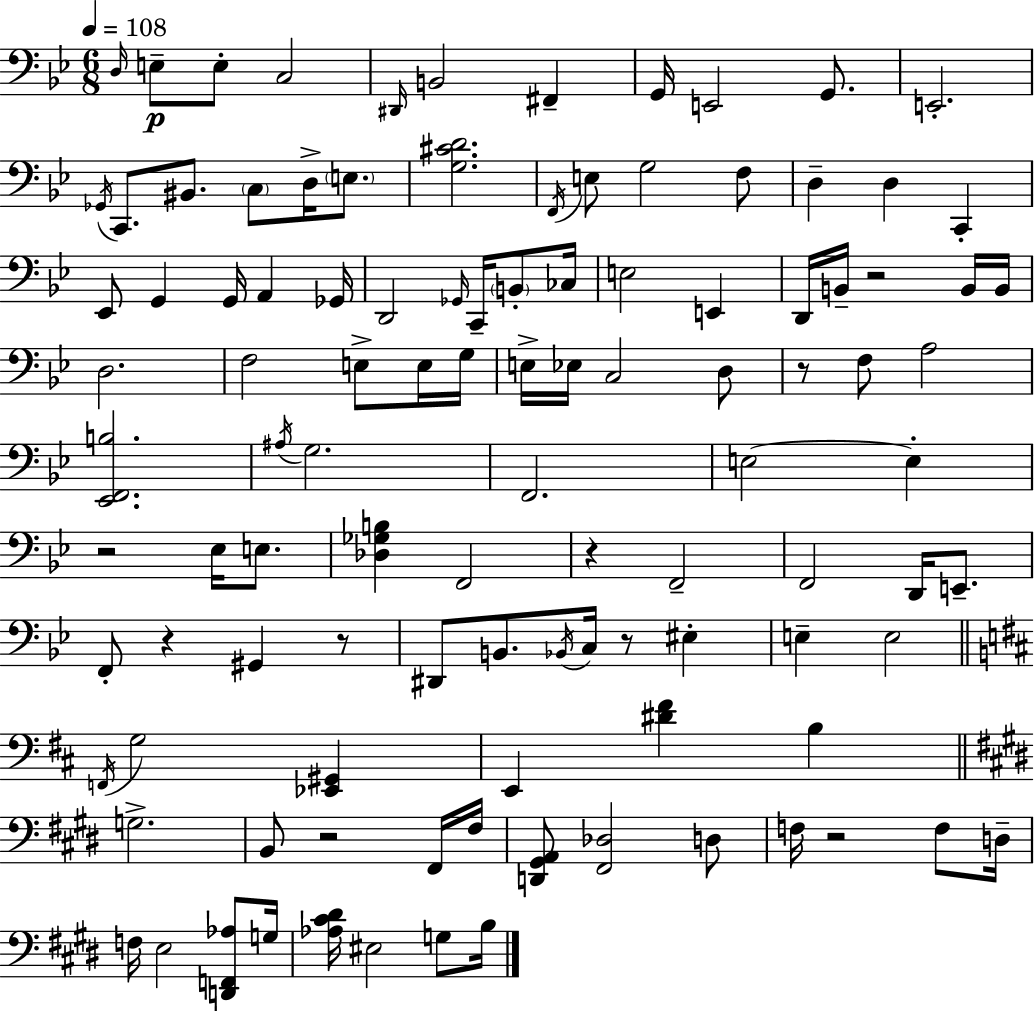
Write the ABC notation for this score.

X:1
T:
M:6/8
L:1/8
Q:1/4=108
K:Bb clef=bass
{D,/2} !p!!tenuto!=E, .=E, C,4 | {^D,,/2} =B,,4 !tenuto!^F,,2 | G,,/2 =E,,4 G,,3/2 | .=E,,6 |
{/_G,,/2} C,,3/2 ^B,,3/2 C, !accent!D,/2 =E,3/2 | [G,^CD]6 | {/F,,/2} =E, G,4 F, | !tenuto!D,2 D,2 .C,,2 |
E,, G,,2 G,,/2 A,,2 _G,,/2 | D,,4 {_G,,/2} !tenuto!C,,/2 .=B,, _C,/2 | =E,4 =E,,2 | D,,/2 !tenuto!=B,,/2 z4 =B,,/2 =B,,/2 |
D,6 | F,4 !accent!=E, =E,/2 G,/2 | !accent!=E,/2 _E,/2 C,4 D, | z F, A,4 |
[E,,F,,=B,]6 | {/^A,/2} G,6 | F,,6 | =E,4- .=E,2 |
z4 E,/2 =E,3/2 | [_D,_G,=B,]2 F,,4 | z2 !tenuto!F,,4 | F,,4 D,,/2 !tenuto!=E,,3/2 |
.F,, z2 ^G,,2 z | ^D,, =B,,3/2 {/_B,,/2} C,/2 z .^E,2 | !tenuto!=E,2 =E,4 ||
K:D clef=bass
{/=F,,/2} G,4 [_E,,^G,,]2 | E,,2 [^DF]2 B,2 ||
K:E clef=bass
!accent!=G,6 | B,, z4 F,,/2 F,/2 | [=D,,G,,A,,] [F,,_D,]4 =D, | =F,/2 z4 =F, !tenuto!=D,/2 |
=F,/2 E,4 [=D,,=F,,_A,] =G,/2 | [_A,CD]/2 ^E,4 =G, B,/2 |]